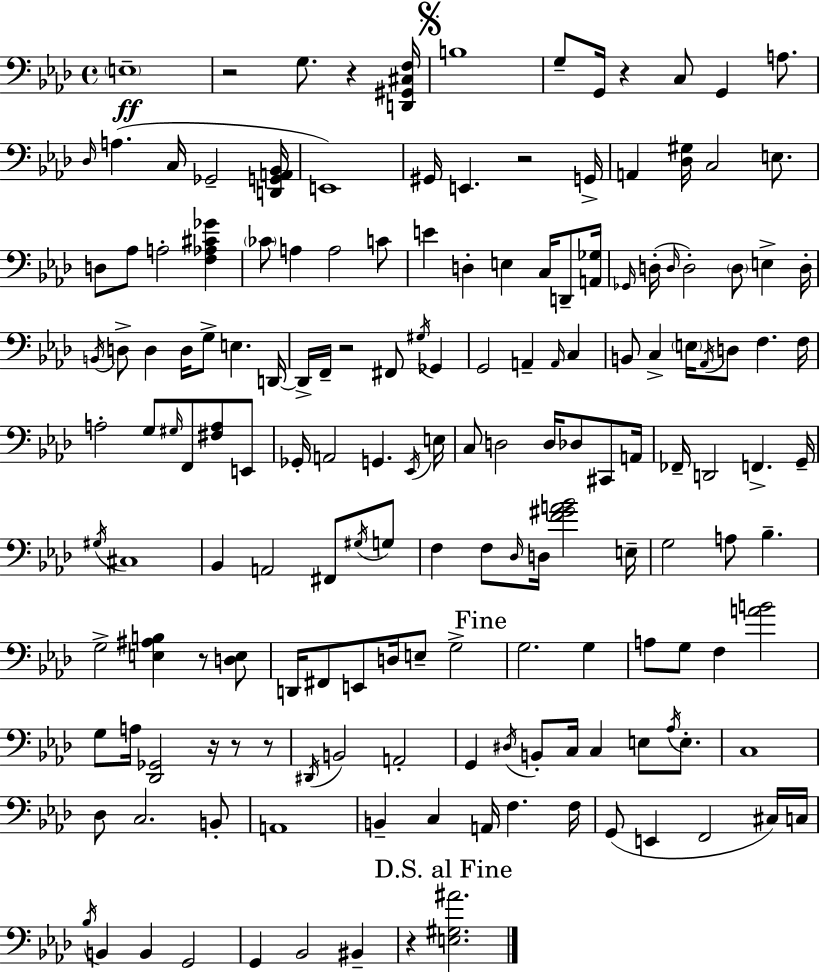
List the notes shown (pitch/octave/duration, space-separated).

E3/w R/h G3/e. R/q [D2,G#2,C#3,F3]/s B3/w G3/e G2/s R/q C3/e G2/q A3/e. {Db3/s} A3/q. C3/s Gb2/h [D2,G2,A2,Bb2]/s E2/w G#2/s E2/q. R/h G2/s A2/q [Db3,G#3]/s C3/h E3/e. D3/e Ab3/e A3/h [F3,Ab3,C#4,Gb4]/q Cb4/e A3/q A3/h C4/e E4/q D3/q E3/q C3/s D2/e [A2,Gb3]/s {Gb2/s} D3/s {D3/s} D3/h D3/e E3/q D3/s {B2/s} D3/e D3/q D3/s G3/e E3/q. D2/s D2/s F2/s R/h F#2/e {G#3/s} Gb2/q G2/h A2/q {A2/s} C3/q B2/e C3/q E3/s {Ab2/s} D3/e F3/q. F3/s A3/h G3/e {G#3/s} F2/e [F#3,A3]/e E2/e Gb2/s A2/h G2/q. {Eb2/s} E3/s C3/e D3/h D3/s Db3/e C#2/e A2/s Fb2/s D2/h F2/q. G2/s {G#3/s} C#3/w Bb2/q A2/h F#2/e {G#3/s} G3/e F3/q F3/e {Db3/s} D3/s [F4,G#4,A4,Bb4]/h E3/s G3/h A3/e Bb3/q. G3/h [E3,A#3,B3]/q R/e [D3,E3]/e D2/s F#2/e E2/e D3/s E3/e G3/h G3/h. G3/q A3/e G3/e F3/q [A4,B4]/h G3/e A3/s [Db2,Gb2]/h R/s R/e R/e {D#2/s} B2/h A2/h G2/q {D#3/s} B2/e C3/s C3/q E3/e {Ab3/s} E3/e. C3/w Db3/e C3/h. B2/e A2/w B2/q C3/q A2/s F3/q. F3/s G2/e E2/q F2/h C#3/s C3/s {Bb3/s} B2/q B2/q G2/h G2/q Bb2/h B#2/q R/q [E3,G#3,A#4]/h.